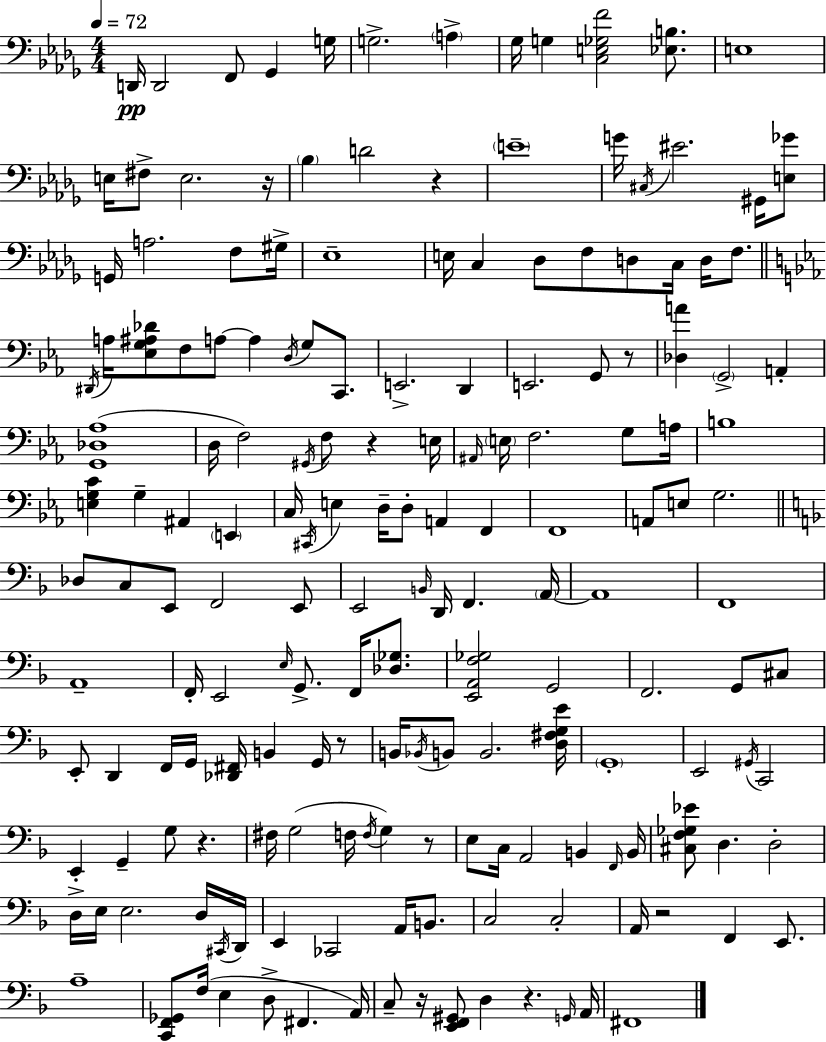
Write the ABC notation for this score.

X:1
T:
M:4/4
L:1/8
Q:1/4=72
K:Bbm clef=bass
!pp!=D,,/2 =D,,4 F,, G,,2 =G,/2 | !accent!=G,6 !accent!=A,2 | G,/2 =G,2 [C,=E,_G,F]4 [_E,=B,]3/2 | =E,8 |
=E,/2 !accent!^F, =E,6 z/2 | B,2 =D4 z2 | !tenuto!=E8 | =G/2 {/^C,/2} ^E6 ^G,,/2 [=E,_G] |
=G,,/2 =A,6 F, !accent!^G,/2 | !tenuto!E,8 | =E,/2 C,2 D, F, =D, C,/2 =D,/2 F,3/2 ||
K:Cm clef=bass
{/^D,,/2} =A,/2 [E,G,^A,_D] F, =A,- =A,2 {/=D,/2} G, C,,3/2 | !accent!=E,,6 D,,2 | =E,,6 G,, z | [_D,=A]2 !accent!G,,4 .=A,,2 |
([G,,_D,A,]8 | D,/2 F,4) {/^G,,/2} F, z2 =E,/2 | {^A,,/2} =E,/2 F,6 G, =A,/2 | =B,8 |
[=E,G,C]2 !tenuto!G,2 ^A,,2 =E,,2 | C,/2 {/^C,,/2} =E,2 !tenuto!D,/2 .D, =A,,2 F,,2 | F,,8 | =A,, =E, G,6 ||
K:F clef=bass
_D, C, E,, F,,4 E,, | E,,4 {=B,,/2} D,,/2 F,,3 A,,/2- | A,,8 | F,,8 |
!tenuto!A,,8 | .F,,/2 E,,4 {E,/2} !accent!G,,3/2 F,,/2 [_D,_G,]3/2 | [E,,A,,F,_G,]4 =G,,4 | F,,6 G,, ^C, |
.E,, D,,2 F,,/2 G,,/2 [_D,,^F,,]/2 =B,,2 G,,/2 z | =B,,/2 {/_B,,/2} =B,, =B,,6 [D,^F,G,E]/2 | .G,,8 | E,,4 {/^G,,/2} C,,4 |
.E,,2 !tenuto!G,,2 G, z3 | ^F,/2 (G,4 =F,/2 {/=F,/2} G,2) z | E, C,/2 A,,4 =B,,2 {F,,/2} =B,,/2 | [^C,F,_G,_E] D,3 .D,4 |
!accent!D,/2 E,/2 E,6 D,/2 {/^C,,/2} D,,/2 | E,,2 _C,,4 A,,/2 =B,,3/2 | C,4 .C,4 | A,,/2 z4 F,,2 E,,3/2 |
!tenuto!A,8 | [C,,F,,_G,,] (F,/2 E,2 !accent!D, ^F,,3 A,,/2) | !tenuto!C, z/2 [E,,F,,^G,,] D,2 z3 {=G,,/2} A,,/2 | ^F,,8 |]